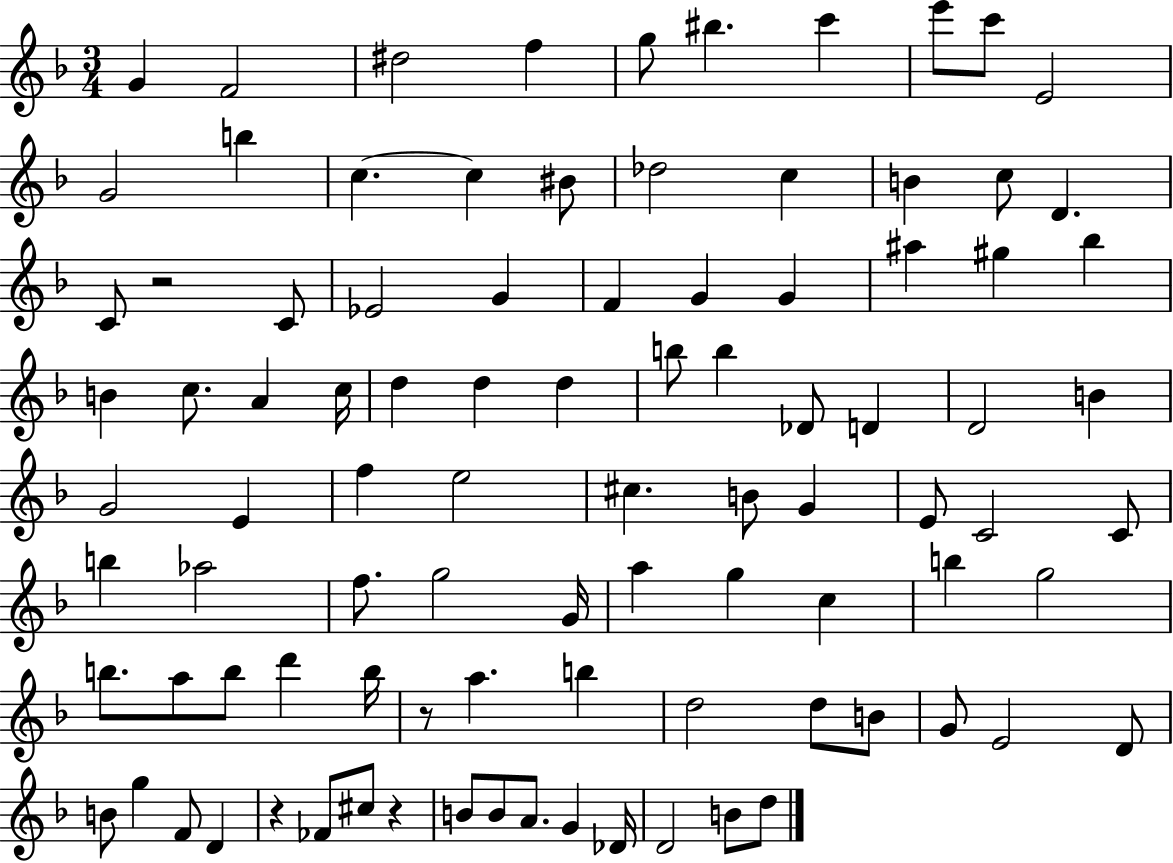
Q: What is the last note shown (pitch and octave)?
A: D5